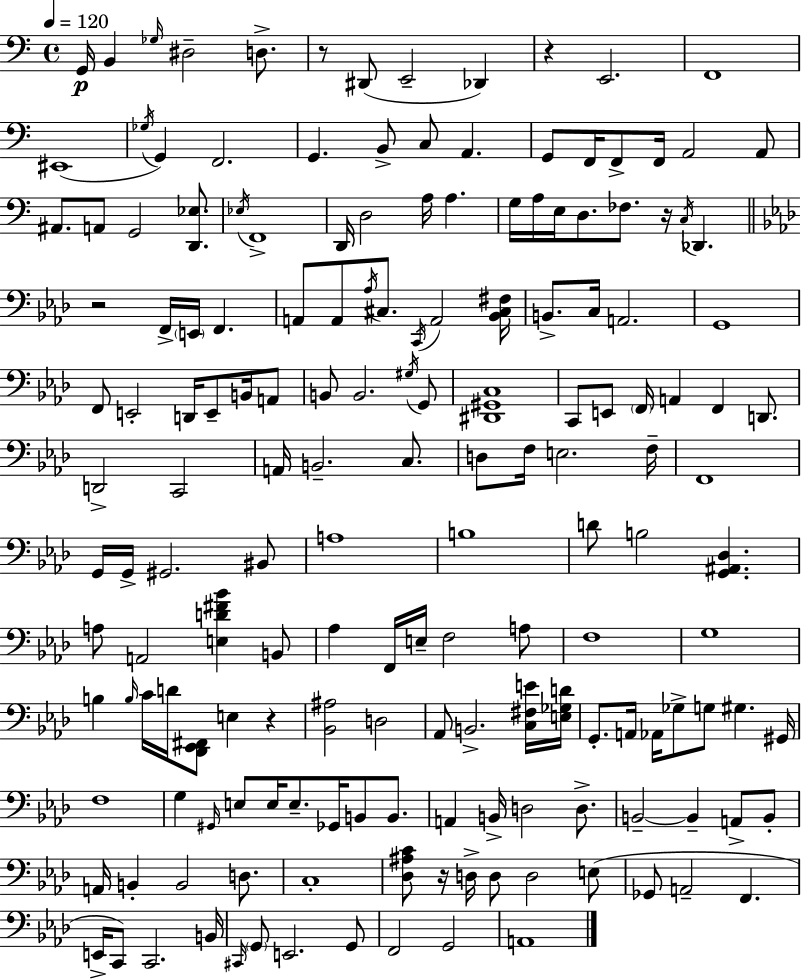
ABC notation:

X:1
T:
M:C
L:1/8
Q:1/4=120
K:Am clef=bass
!p!G,,/2 B,,2 {_G,/2} !tenuto!^D,4 !accent!=D,3/2 | z (^D,, !tenuto!E,,4 _D,,2) | z2 E,,6 | F,,8 |
(^E,,8 | {/_G,/2} =G,,2) F,,6 | G,,3 !accent!B,, C, A,,3 | G,, F,,/2 !accent!F,, F,,/2 A,,4 A,, |
^A,,3/2 =A,, G,,4 [D,,_E,]3/2 | {/_E,/2} !accent!F,,8 | D,,/2 D,4 A,/2 A,3 | G,/2 A,/2 E,/2 D,3/2 _F,3/2 z/2 {/C,/2} _D,,3 ||
K:Fm clef=bass
z4 !accent!F,,/2 =E,,/2 F,,3 | =A,, =A,, {/_A,/2} ^C,3/2 {/=C,,/2} =A,,4 [B,,^C,^F,]/2 | !accent!=B,,3/2 C,/2 =A,,6 | G,,8 |
F,, .=E,,4 =D,,/2 !tenuto!=E,, =B,,/2 =A,, | =B,, =B,,6 {/^G,/2} =G,, | [^D,,^G,,C,]8 | C,, =E,, F,,/2 =A,,2 F,,2 =D,,3/2 |
!accent!=D,,4 C,,4 | =A,,/2 !tenuto!=B,,6 C,3/2 | =D, F,/2 =E,6 !tenuto!F,/2 | F,,8 |
G,,/2 !accent!G,,/2 ^G,,6 ^B,, | =A,8 | =B,8 | =D =B,4 [G,,^A,,_D,]3 |
=A, =A,,4 [=E,=D^FB]2 =B,, | A,2 F,,/2 !tenuto!=E,/2 F,4 =A, | F,8 | G,8 |
=B,2 {=B,/2} C/2 =D/2 [_D,,E,,^F,,] =E,2 z2 | [B,,^A,]4 =D,4 | A,, !accent!=B,,6 [C,^F,=E]/2 [=E,_G,=D]/2 | .G,,3/2 =A,,/2 _A,,/2 !accent!_G, =G, ^G,3 ^G,,/2 |
F,8 | G,2 {^G,,/2} =E, =E,/2 !tenuto!=E,3/2 _G,,/2 =B,, =B,,3/2 | =A,,2 !accent!=B,,/2 =D,4 !accent!=D,3/2 | !tenuto!=B,,4- !tenuto!=B,,2 !accent!=A,, .=B,, |
=A,,/2 .=B,,2 =B,,4 =D,3/2 | .C,8 | [D,^A,C] z/2 !accent!=D,/2 =D, =D,4 (=E, | _G,, !tenuto!=A,,4 F,,3 |
!accent!=E,,/2 C,,) C,,6 =B,,/2 | {^C,,/2} G,, =E,,6 G,, | F,,4 G,,4 | =A,,8 |]